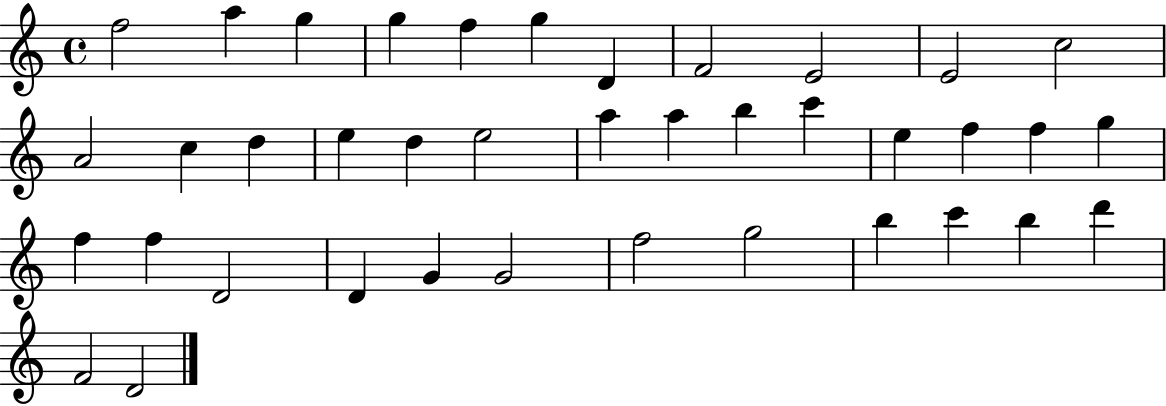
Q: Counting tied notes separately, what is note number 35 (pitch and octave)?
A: C6